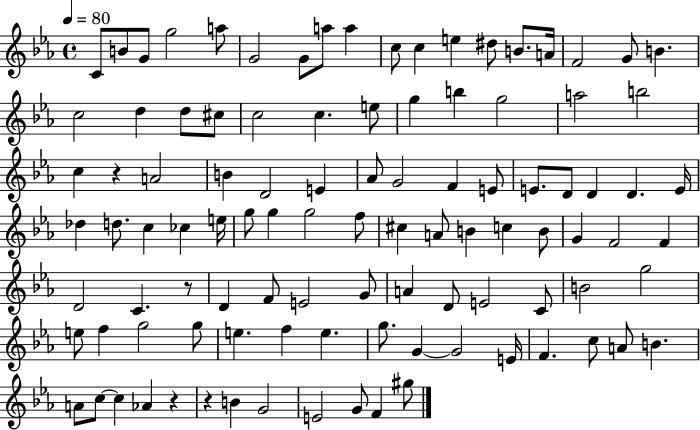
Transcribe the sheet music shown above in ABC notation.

X:1
T:
M:C
L:1/8
Q:1/4=80
K:Eb
C =B G g4 =a | G4 G =a =a2 | c c2 =e2 ^d =B3/2 =A/2 | F4 G =B3 |
c4 d2 d ^c | c4 c3 =e | g2 =b2 g4 | =a4 =b4 |
c2 z2 =A4 | =B2 D4 =E2 | A G4 F2 =E | =E3/2 D D2 D3 =E/2 |
_d2 =d3/2 c2 _c2 =e/2 | g g2 g4 f | ^c2 =A =B2 =c2 =B | G2 F4 F2 |
D4 C3 z | D2 F =E4 G | =A2 D =E4 C | =B4 g4 |
=e f2 g4 g | =e3 f2 =e3 | g3/2 G2- G4 =E/2 | F3 c =A =B3 |
=A c- c2 _A2 z2 | z2 =B2 G4 | =E4 G F2 ^g |]